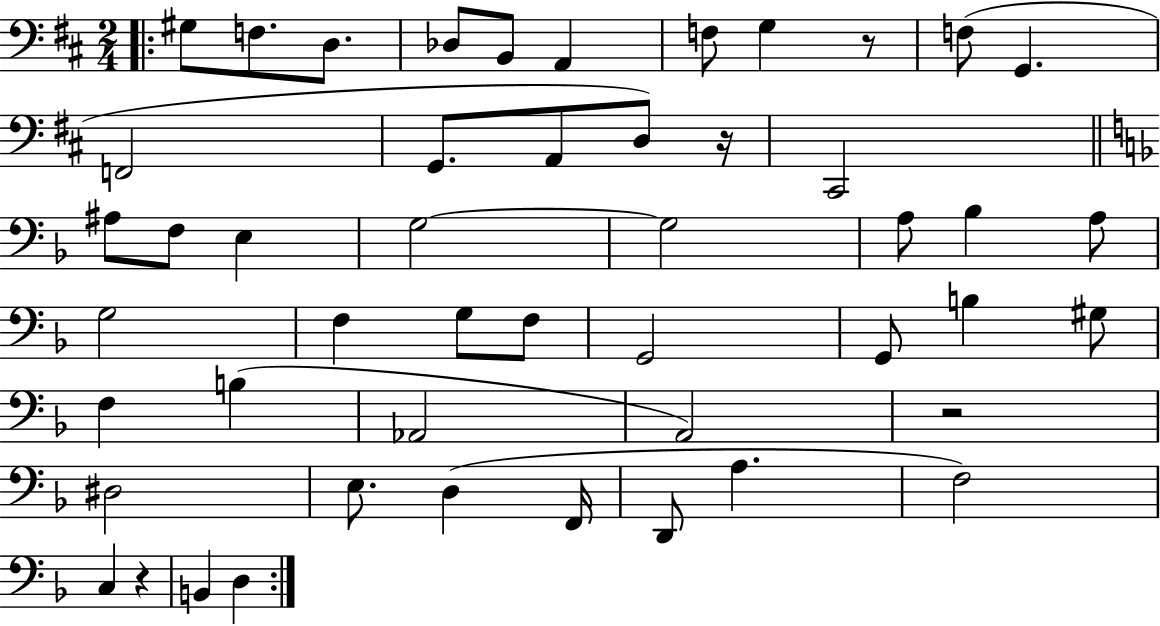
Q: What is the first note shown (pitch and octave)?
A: G#3